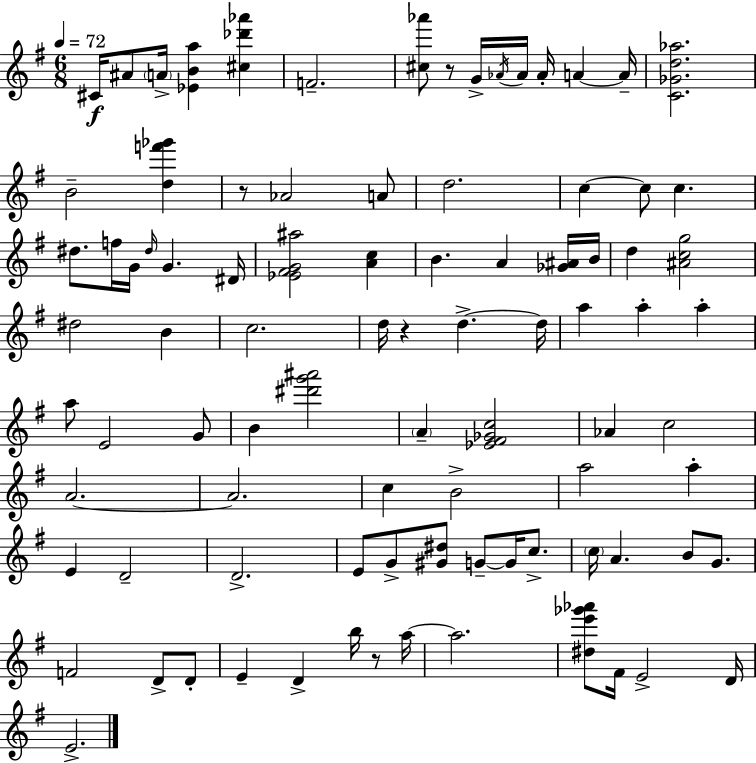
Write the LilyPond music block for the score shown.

{
  \clef treble
  \numericTimeSignature
  \time 6/8
  \key g \major
  \tempo 4 = 72
  cis'16\f ais'8 \parenthesize a'16-> <ees' b' a''>4 <cis'' des''' aes'''>4 | f'2.-- | <cis'' aes'''>8 r8 g'16-> \acciaccatura { aes'16 } aes'16 aes'16-. a'4~ a'16-- | <c' ges' d'' aes''>2. | \break b'2-- <d'' f''' ges'''>4 | r8 aes'2 a'8 | d''2. | c''4~ c''8 c''4. | \break dis''8. f''16 g'16 \grace { dis''16 } g'4. dis'16 | <ees' fis' g' ais''>2 <a' c''>4 | b'4. a'4 <ges' ais'>16 b'16 | d''4 <ais' c'' g''>2 | \break dis''2 b'4 | c''2. | d''16 r4 d''4.->~ d''16 | a''4 a''4-. a''4-. | \break a''8 e'2 g'8 | b'4 <dis''' g''' ais'''>2 | \parenthesize a'4-- <ees' fis' ges' c''>2 | aes'4 c''2 | \break a'2.~ | a'2. | c''4 b'2-> | a''2 a''4-. | \break e'4 d'2-- | d'2.-> | e'8 g'8-> <gis' dis''>8 g'8--~ g'16 c''8.-> | \parenthesize c''16 a'4. b'8 g'8. | \break f'2 d'8-> d'8-. | e'4-- d'4-> b''16 r8 a''16~ | a''2. | <dis'' e''' ges''' aes'''>8 fis'16 e'2-> d'16 | \break e'2.-> | \bar "|."
}